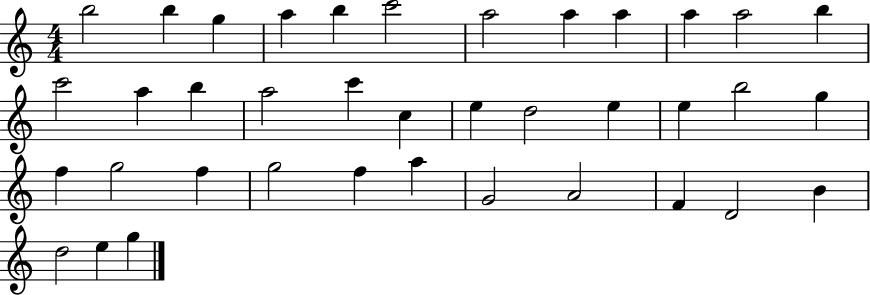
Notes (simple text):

B5/h B5/q G5/q A5/q B5/q C6/h A5/h A5/q A5/q A5/q A5/h B5/q C6/h A5/q B5/q A5/h C6/q C5/q E5/q D5/h E5/q E5/q B5/h G5/q F5/q G5/h F5/q G5/h F5/q A5/q G4/h A4/h F4/q D4/h B4/q D5/h E5/q G5/q